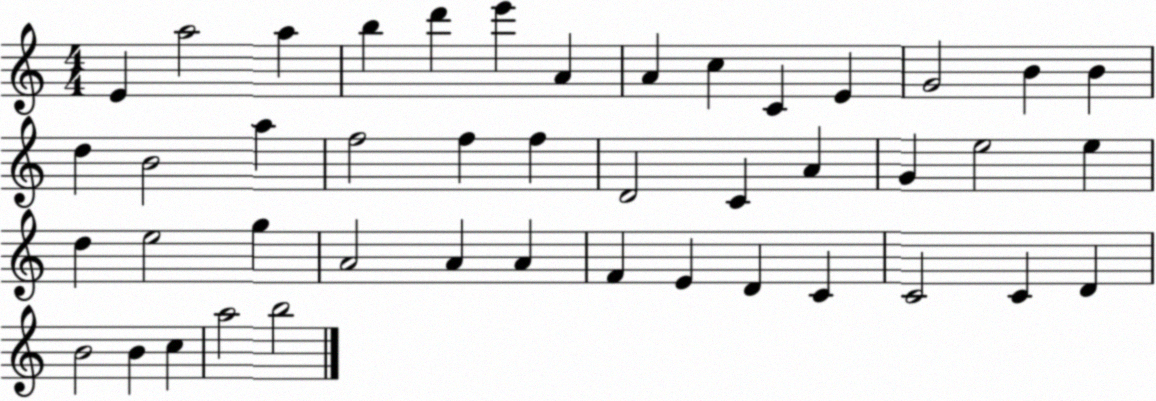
X:1
T:
M:4/4
L:1/8
K:C
E2 a4 a2 | b2 d'2 e'2 A2 | A2 c2 C2 E2 | G4 B2 B2 |
d2 B4 a2 | f4 f2 f2 | D4 C2 A2 | G2 e4 e2 |
d2 e4 g2 | A4 A2 A2 | F2 E2 D2 C2 | C4 C2 D2 |
B4 B2 c2 | a4 b4 |]